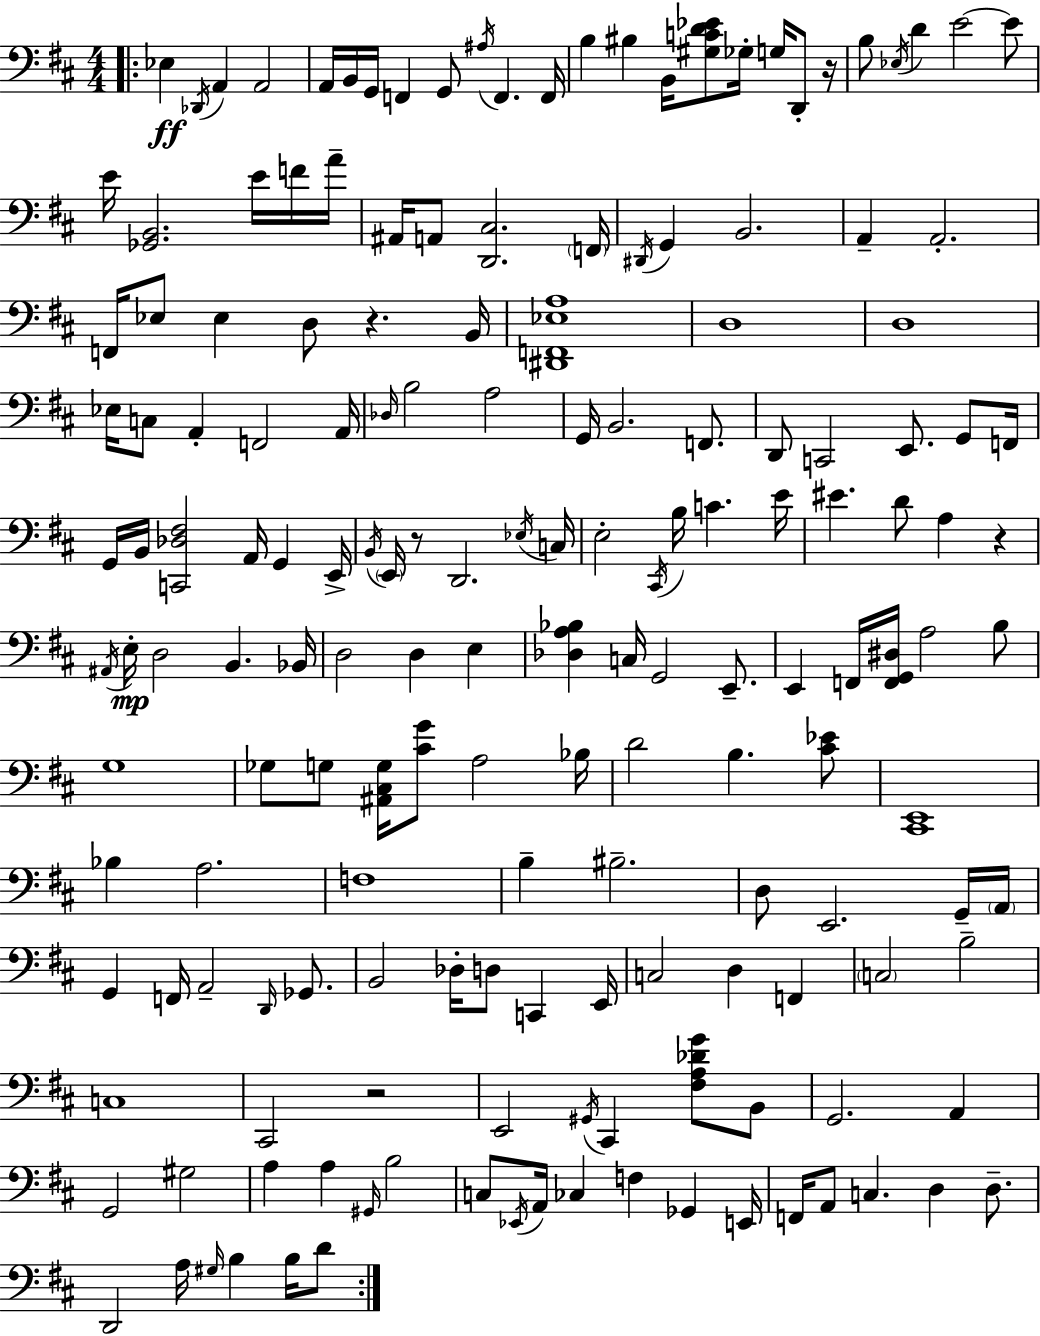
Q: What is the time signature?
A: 4/4